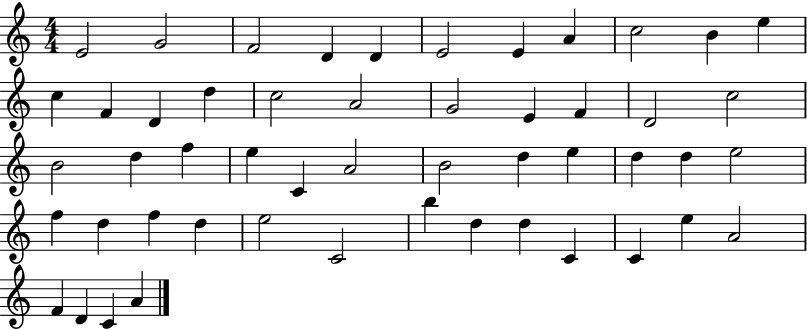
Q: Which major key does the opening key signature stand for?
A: C major